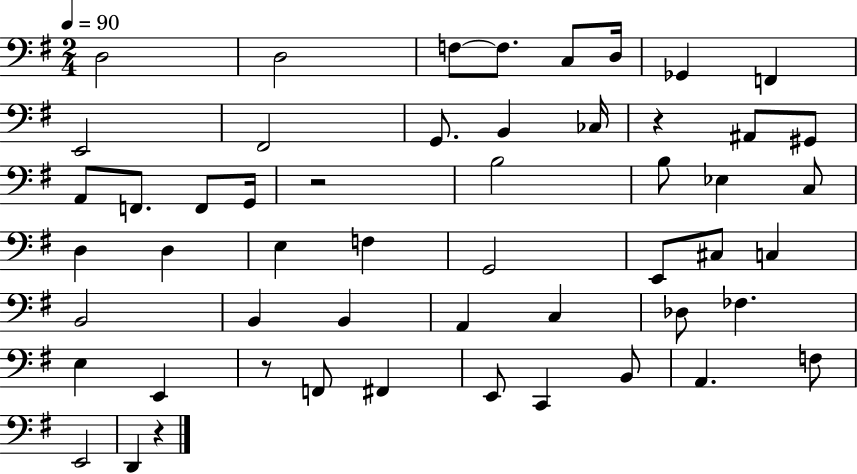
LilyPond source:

{
  \clef bass
  \numericTimeSignature
  \time 2/4
  \key g \major
  \tempo 4 = 90
  d2 | d2 | f8~ f8. c8 d16 | ges,4 f,4 | \break e,2 | fis,2 | g,8. b,4 ces16 | r4 ais,8 gis,8 | \break a,8 f,8. f,8 g,16 | r2 | b2 | b8 ees4 c8 | \break d4 d4 | e4 f4 | g,2 | e,8 cis8 c4 | \break b,2 | b,4 b,4 | a,4 c4 | des8 fes4. | \break e4 e,4 | r8 f,8 fis,4 | e,8 c,4 b,8 | a,4. f8 | \break e,2 | d,4 r4 | \bar "|."
}